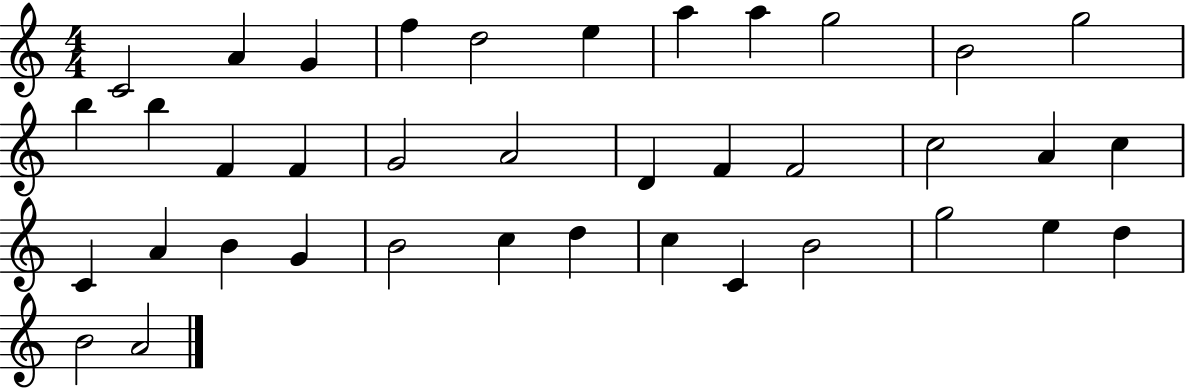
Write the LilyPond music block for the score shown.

{
  \clef treble
  \numericTimeSignature
  \time 4/4
  \key c \major
  c'2 a'4 g'4 | f''4 d''2 e''4 | a''4 a''4 g''2 | b'2 g''2 | \break b''4 b''4 f'4 f'4 | g'2 a'2 | d'4 f'4 f'2 | c''2 a'4 c''4 | \break c'4 a'4 b'4 g'4 | b'2 c''4 d''4 | c''4 c'4 b'2 | g''2 e''4 d''4 | \break b'2 a'2 | \bar "|."
}